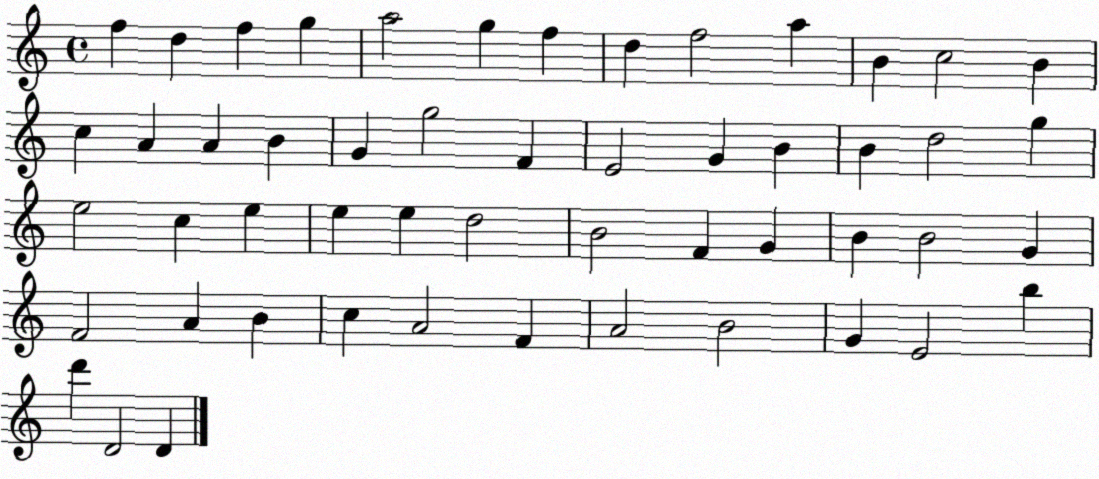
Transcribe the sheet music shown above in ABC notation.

X:1
T:
M:C
L:1/8
K:C
f2 d2 f2 g2 | a4 g2 f2 | d2 f4 a2 | B2 c4 B2 |
c2 A2 A2 B2 | G2 g4 F2 | E4 G2 B2 | B2 d4 g2 |
e4 c2 e2 | e2 e2 d4 | B4 F2 G2 | B2 B4 G2 |
F4 A2 B2 | c2 A4 F2 | A4 B4 | G2 E4 b2 |
d'2 D4 D2 |]